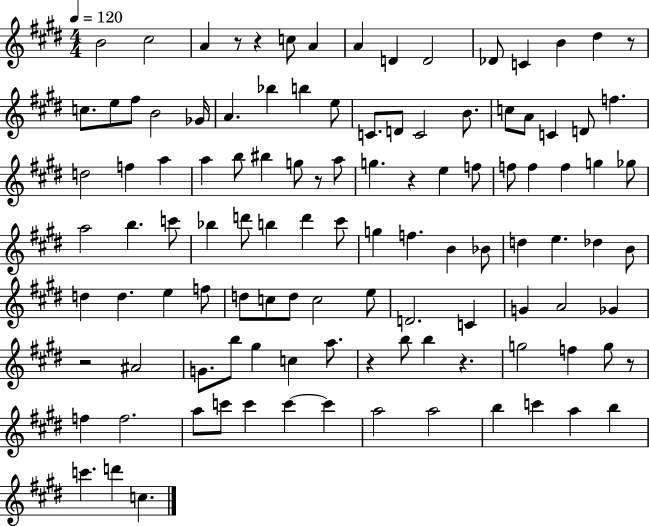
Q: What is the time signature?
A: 4/4